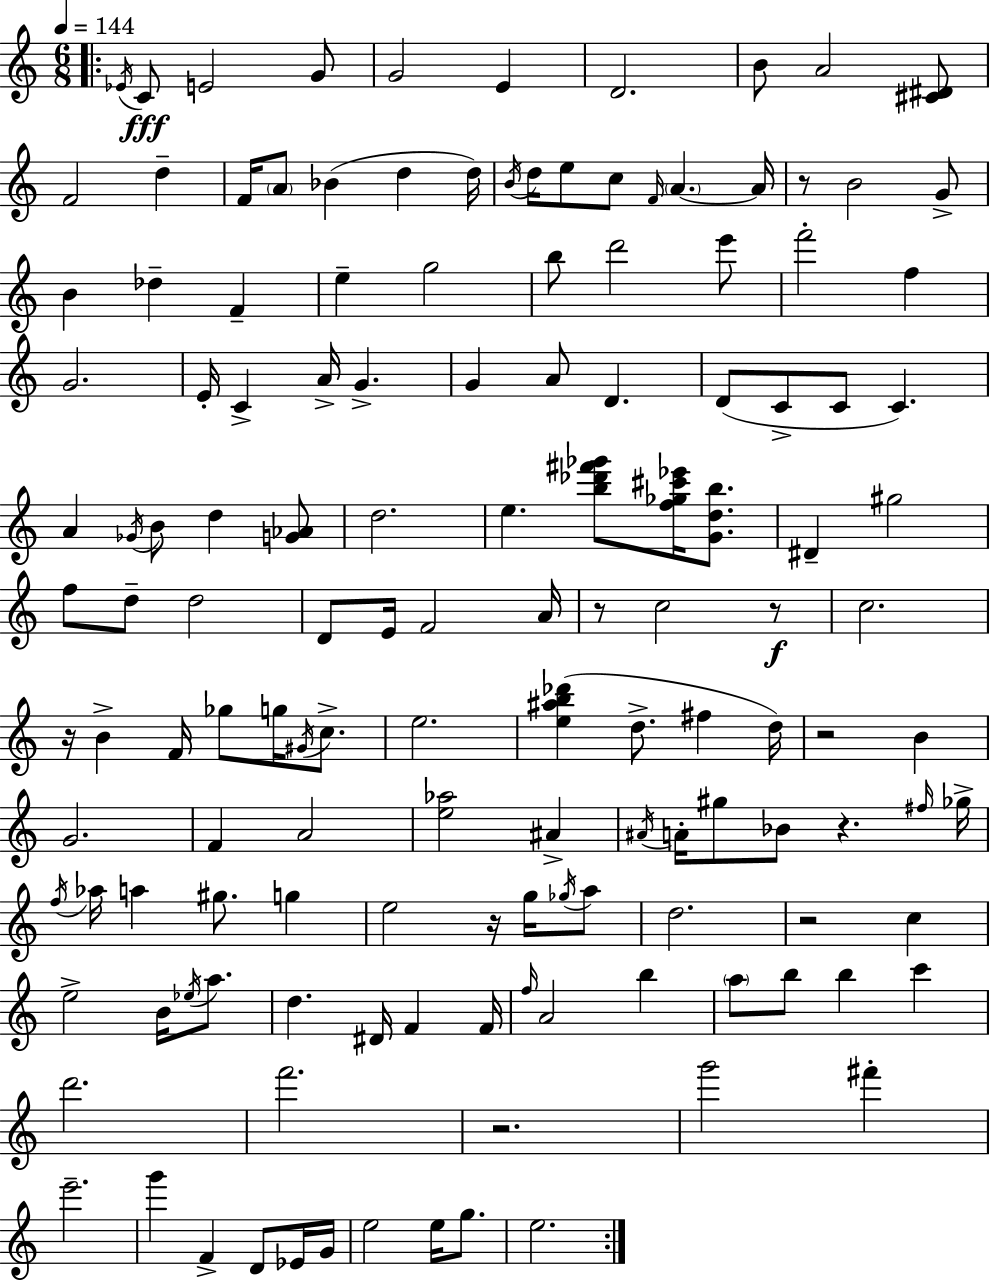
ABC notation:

X:1
T:
M:6/8
L:1/8
Q:1/4=144
K:Am
|: {/_E/2} !fff!C =E4 G | G4 E2 | D6 | B A4 [^C^D] |
F4 !tenuto!d2 | F/2 A (_B2 d2 d/2) | {/B/2} d/2 e c {F/2} A3- A/2 | z B4 !accent!G |
B2 !tenuto!_d2 !tenuto!F2 | !tenuto!e2 g4 | b d'4 e' | .f'4 f2 |
G6 | .E/2 !accent!C2 !accent!A/2 !accent!G3 | G2 A D3 | (D !accent!C C C3) |
A2 {/_G/2} B d2 [=G_A] | d6 | e3 [b_d'^f'_g'] [=f_g^c'_e']/2 [=G=db]3/2 | !tenuto!^D2 ^g4 |
f !tenuto!d d4 | D E/2 F4 A/2 | z c4 !f!z | c6 |
z/2 !accent!B2 F/2 _g =g/2 {/^G/2} !accent!c3/2 | e6 | ([e^ab_d']2 !accent!=d3/2 ^f2 =d/2) | z4 B2 |
G6 | F2 A4 | [e_a]4 !accent!^A2 | {/^A/2} .=A/2 ^g _B z3 {^f/2} !accent!_g/2 |
{/f/2} _a/2 =a2 ^g3/2 =g2 | e4 z/2 g/2 {/_g/2} a | d6 | z4 c2 |
!accent!e4 B/2 {/_e/2} a3/2 | d3 ^D/2 F2 F/2 | {f/2} A4 b2 | a b b2 c'2 |
d'6 | f'6 | z6 | g'4 .^f'2 |
!tenuto!e'6 | g'2 !accent!F2 D _E/2 G/2 | e4 e/2 g3/2 | e6 :|